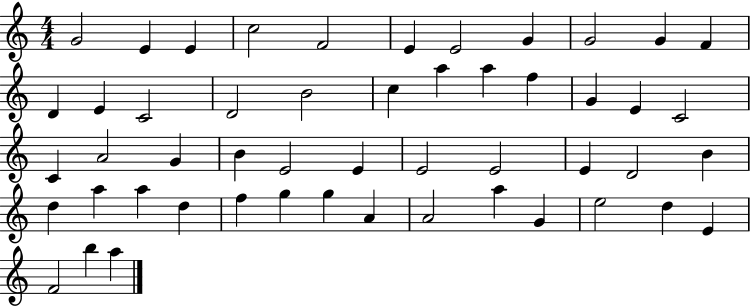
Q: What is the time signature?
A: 4/4